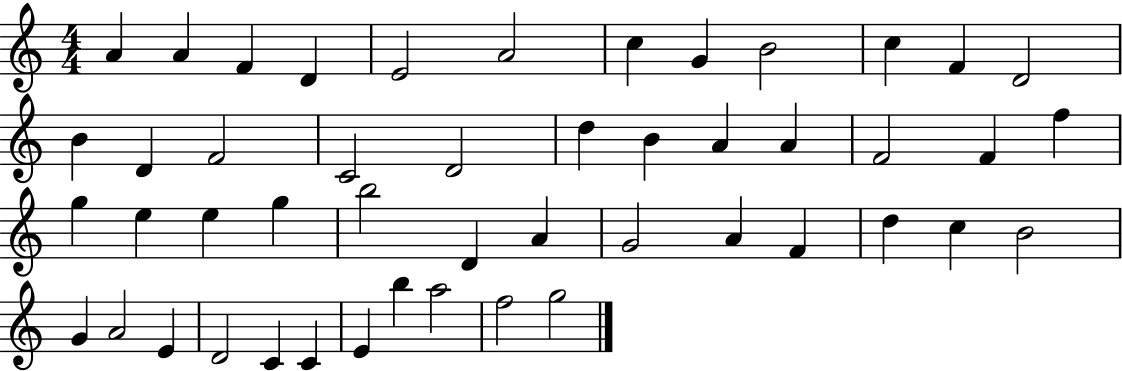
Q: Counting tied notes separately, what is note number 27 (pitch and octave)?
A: E5